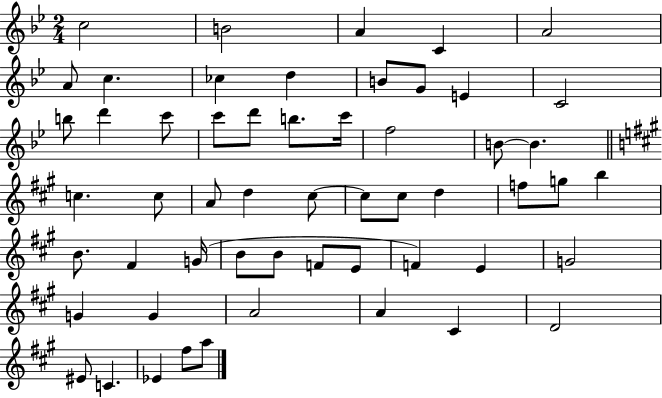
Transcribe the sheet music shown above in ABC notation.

X:1
T:
M:2/4
L:1/8
K:Bb
c4 | =B4 | A2 C2 | A4 |
A c3 | _c2 d2 | =B G =E2 | C4 |
=b d'2 c' | c' d' =b3/2 c'/2 | f4 | =B- =B3 ||
K:A
=c3 =c | A d2 c- | c c d2 | =f =g b2 |
B3/2 F2 (=G/2 | B B =F E | =F2) E2 | =G4 |
=G2 =G2 | A4 | A2 C2 | D4 |
^E =C3 | _E2 f a |]